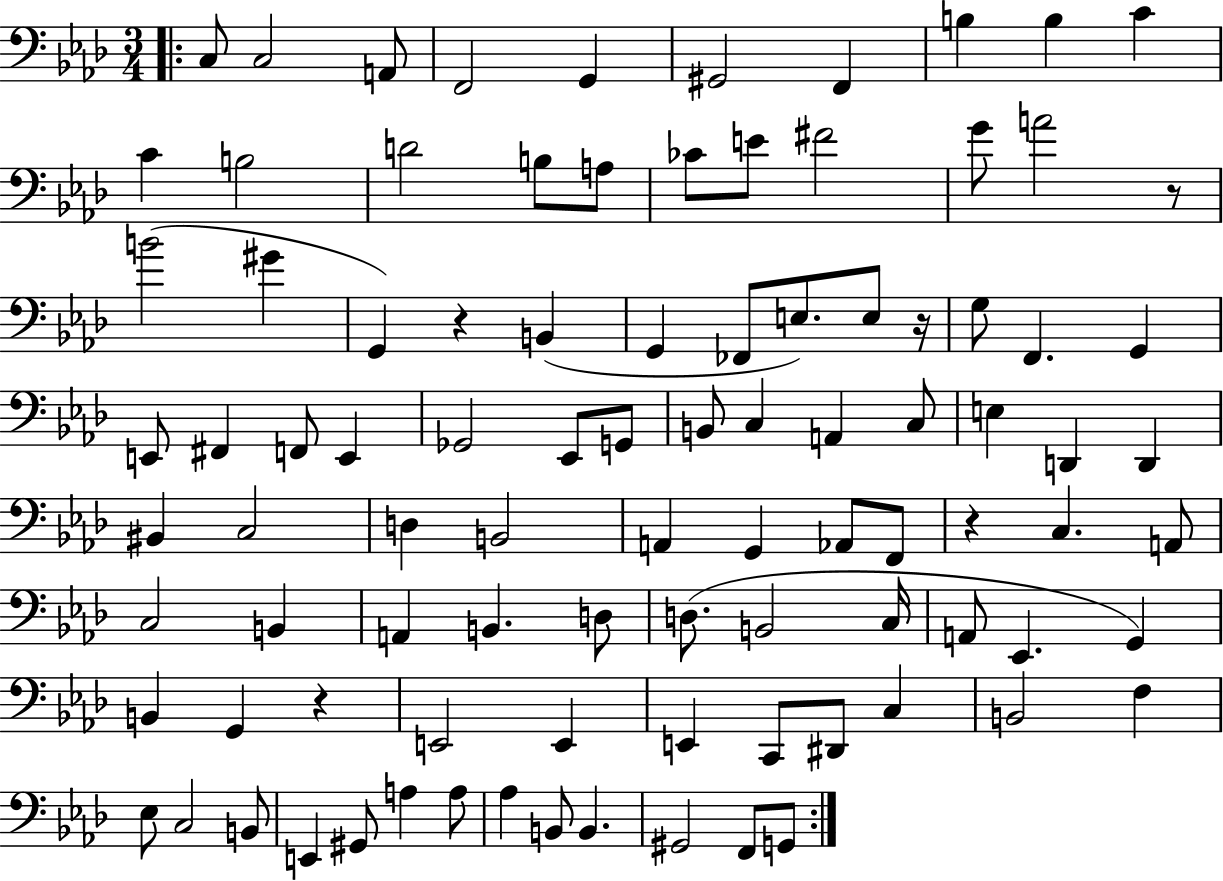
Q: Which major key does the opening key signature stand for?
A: Ab major